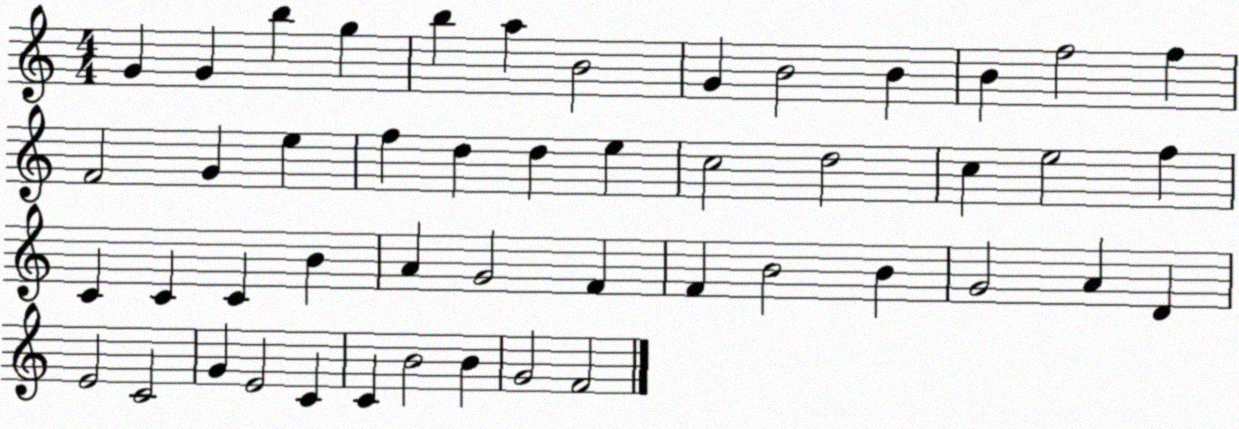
X:1
T:
M:4/4
L:1/8
K:C
G2 G2 b2 g2 | b2 a2 B4 | G2 B4 B2 | B2 f4 f2 |
F4 G2 e2 | f2 d2 d2 e2 | c4 d4 | c2 e4 f2 |
C2 C2 C2 B2 | A2 G4 F2 | F2 B4 B2 | G4 A2 D2 |
E4 C4 | G2 E4 C2 | C2 B4 B2 | G4 F4 |]